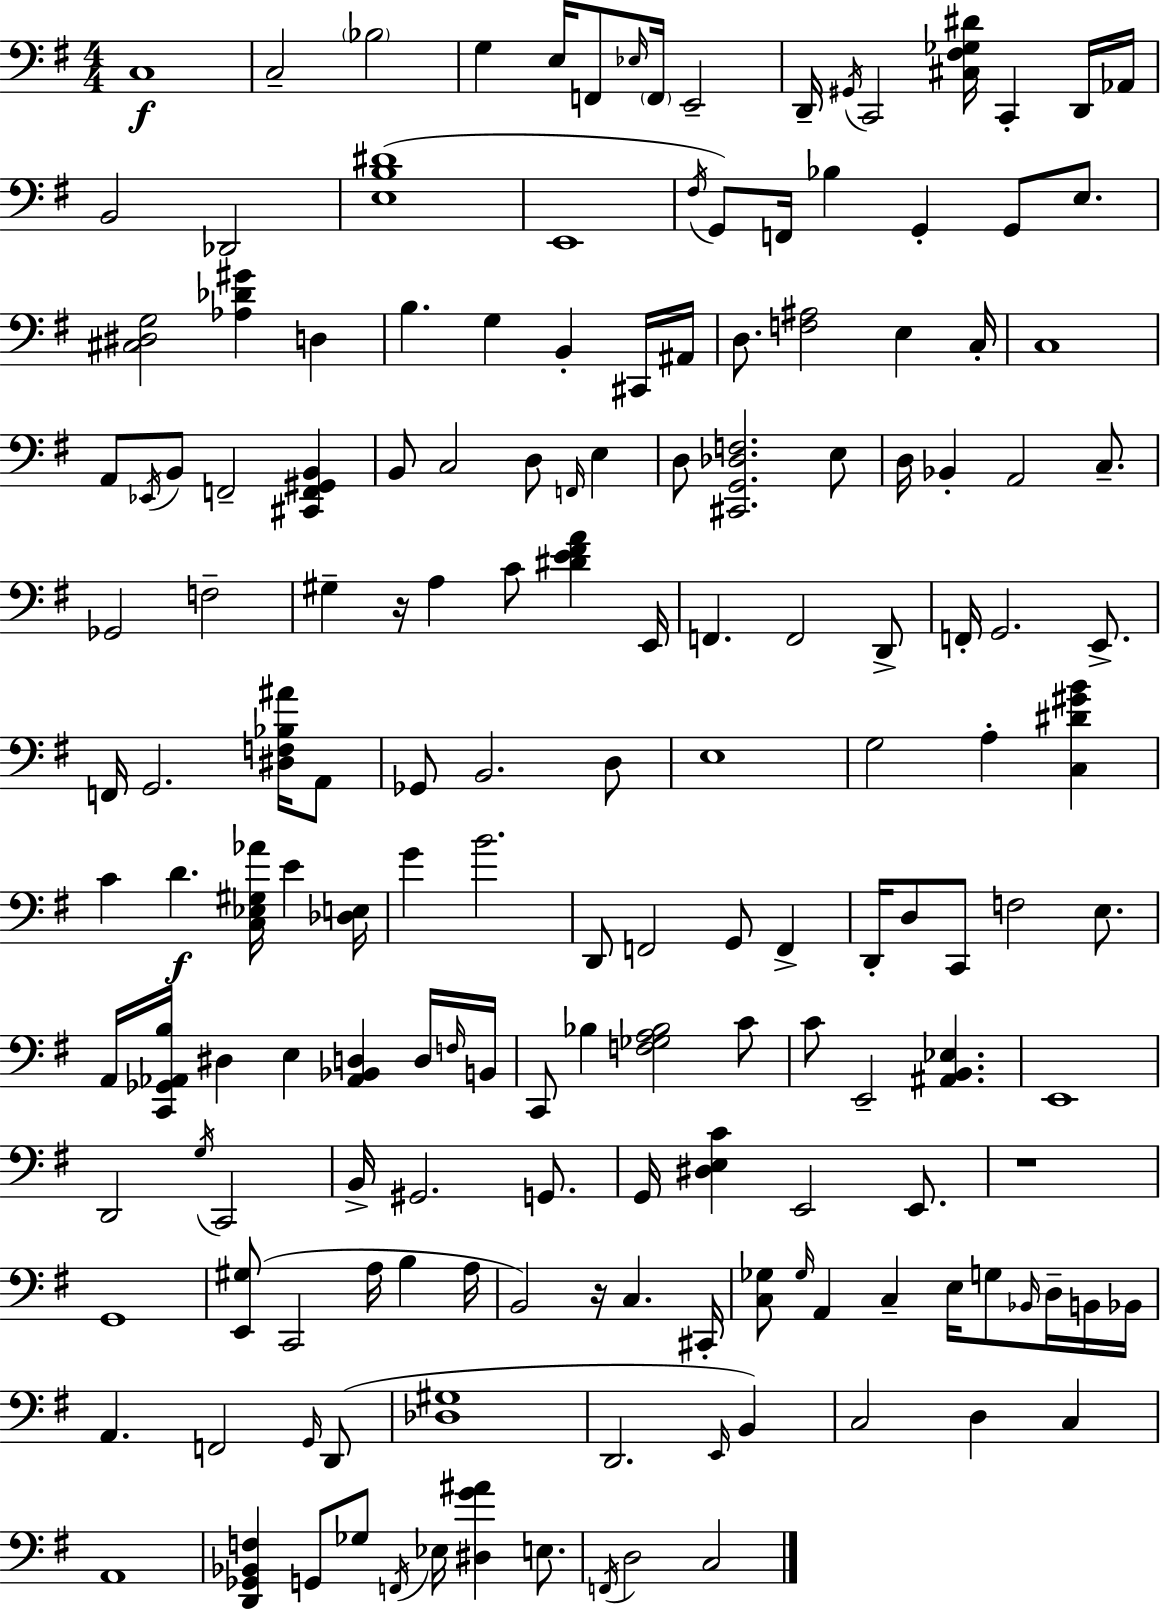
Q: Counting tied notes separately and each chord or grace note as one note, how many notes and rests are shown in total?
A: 167